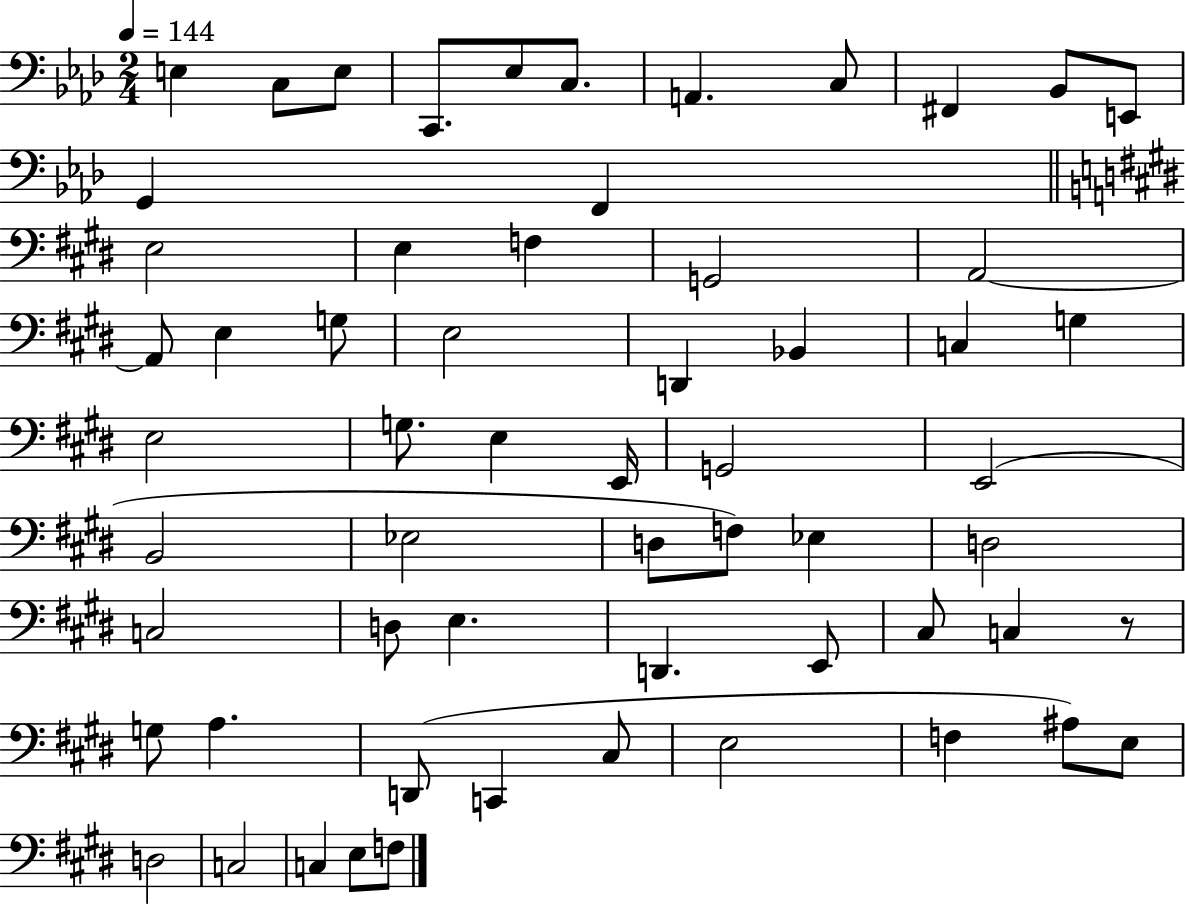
E3/q C3/e E3/e C2/e. Eb3/e C3/e. A2/q. C3/e F#2/q Bb2/e E2/e G2/q F2/q E3/h E3/q F3/q G2/h A2/h A2/e E3/q G3/e E3/h D2/q Bb2/q C3/q G3/q E3/h G3/e. E3/q E2/s G2/h E2/h B2/h Eb3/h D3/e F3/e Eb3/q D3/h C3/h D3/e E3/q. D2/q. E2/e C#3/e C3/q R/e G3/e A3/q. D2/e C2/q C#3/e E3/h F3/q A#3/e E3/e D3/h C3/h C3/q E3/e F3/e